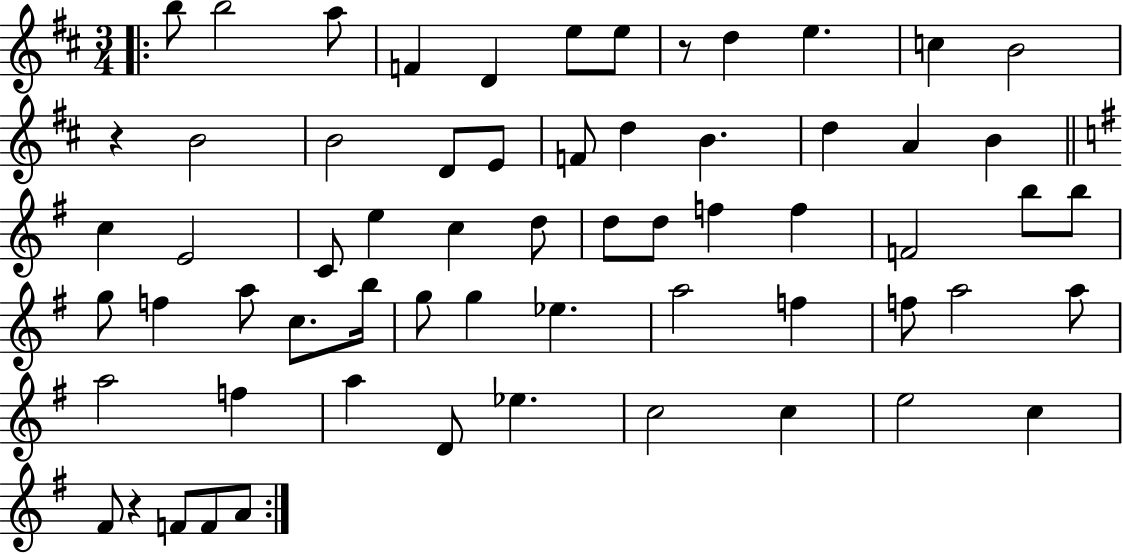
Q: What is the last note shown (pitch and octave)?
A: A4